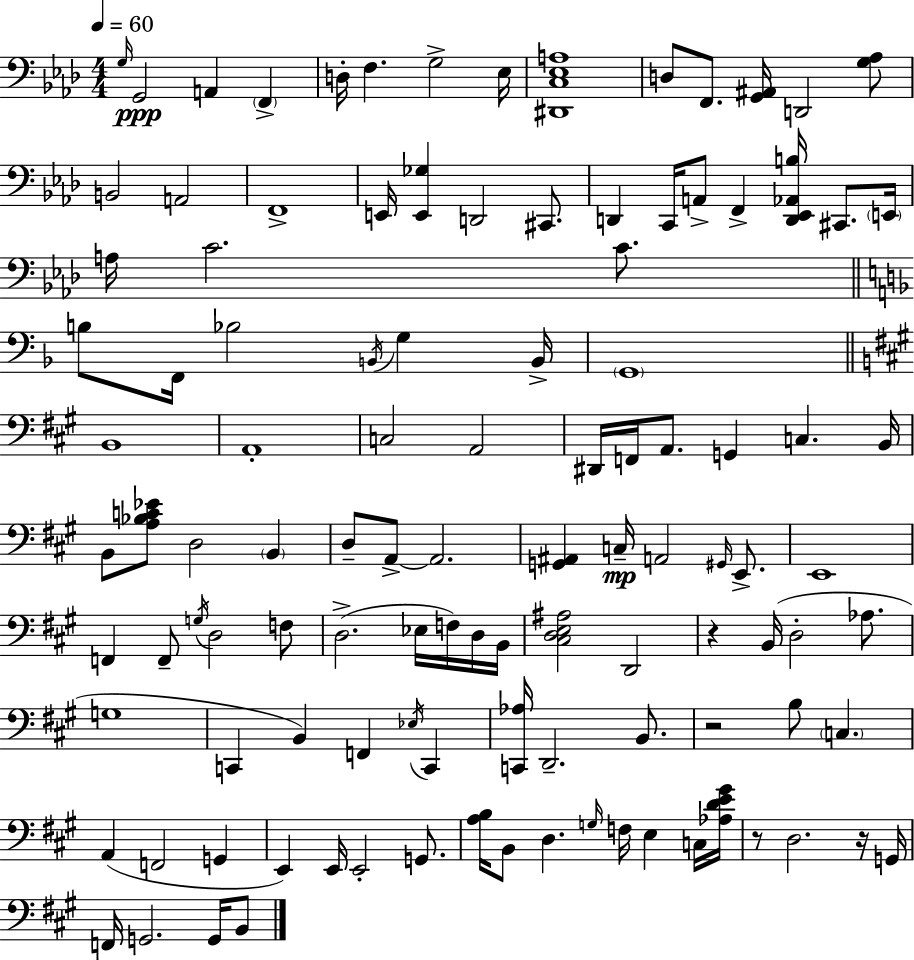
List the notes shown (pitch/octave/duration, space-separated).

{G3/s} G2/h A2/q F2/q D3/s F3/q. G3/h Eb3/s [D#2,C3,Eb3,A3]/w D3/e F2/e. [G2,A#2]/s D2/h [G3,Ab3]/e B2/h A2/h F2/w E2/s [E2,Gb3]/q D2/h C#2/e. D2/q C2/s A2/e F2/q [D2,Eb2,Ab2,B3]/s C#2/e. E2/s A3/s C4/h. C4/e. B3/e F2/s Bb3/h {B2/s} G3/q B2/s G2/w B2/w A2/w C3/h A2/h D#2/s F2/s A2/e. G2/q C3/q. B2/s B2/e [A3,Bb3,C4,Eb4]/e D3/h B2/q D3/e A2/e A2/h. [G2,A#2]/q C3/s A2/h {G#2/s} E2/e. E2/w F2/q F2/e {G3/s} D3/h F3/e D3/h. Eb3/s F3/s D3/s B2/s [C#3,D3,E3,A#3]/h D2/h R/q B2/s D3/h Ab3/e. G3/w C2/q B2/q F2/q {Eb3/s} C2/q [C2,Ab3]/s D2/h. B2/e. R/h B3/e C3/q. A2/q F2/h G2/q E2/q E2/s E2/h G2/e. [A3,B3]/s B2/e D3/q. {G3/s} F3/s E3/q C3/s [Ab3,D4,E4,G#4]/s R/e D3/h. R/s G2/s F2/s G2/h. G2/s B2/e